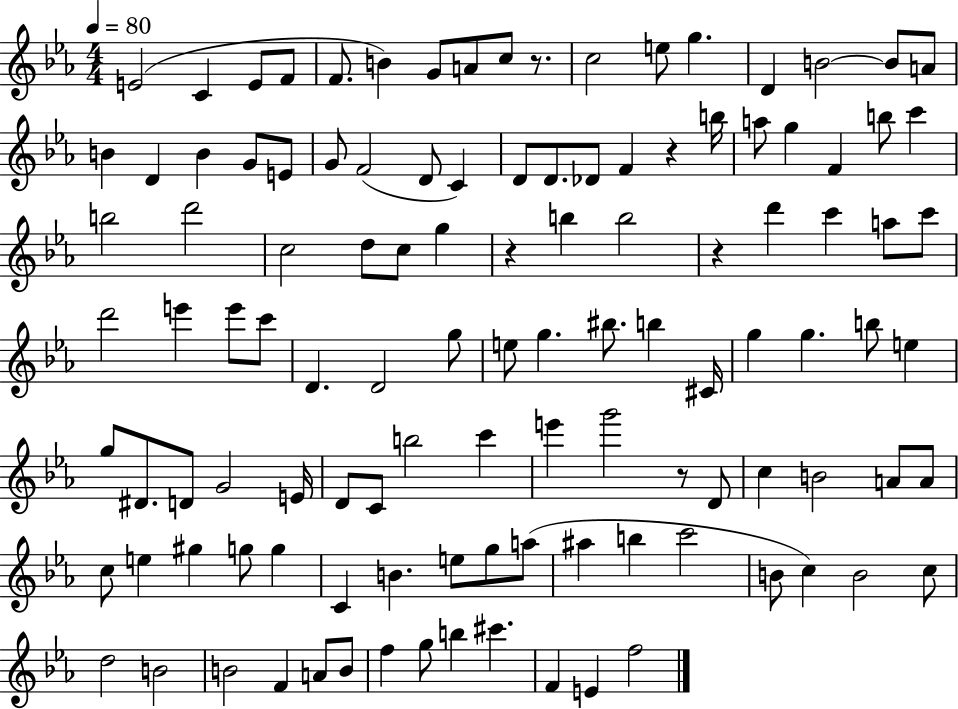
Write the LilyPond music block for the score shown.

{
  \clef treble
  \numericTimeSignature
  \time 4/4
  \key ees \major
  \tempo 4 = 80
  e'2( c'4 e'8 f'8 | f'8. b'4) g'8 a'8 c''8 r8. | c''2 e''8 g''4. | d'4 b'2~ b'8 a'8 | \break b'4 d'4 b'4 g'8 e'8 | g'8 f'2( d'8 c'4) | d'8 d'8. des'8 f'4 r4 b''16 | a''8 g''4 f'4 b''8 c'''4 | \break b''2 d'''2 | c''2 d''8 c''8 g''4 | r4 b''4 b''2 | r4 d'''4 c'''4 a''8 c'''8 | \break d'''2 e'''4 e'''8 c'''8 | d'4. d'2 g''8 | e''8 g''4. bis''8. b''4 cis'16 | g''4 g''4. b''8 e''4 | \break g''8 dis'8. d'8 g'2 e'16 | d'8 c'8 b''2 c'''4 | e'''4 g'''2 r8 d'8 | c''4 b'2 a'8 a'8 | \break c''8 e''4 gis''4 g''8 g''4 | c'4 b'4. e''8 g''8 a''8( | ais''4 b''4 c'''2 | b'8 c''4) b'2 c''8 | \break d''2 b'2 | b'2 f'4 a'8 b'8 | f''4 g''8 b''4 cis'''4. | f'4 e'4 f''2 | \break \bar "|."
}